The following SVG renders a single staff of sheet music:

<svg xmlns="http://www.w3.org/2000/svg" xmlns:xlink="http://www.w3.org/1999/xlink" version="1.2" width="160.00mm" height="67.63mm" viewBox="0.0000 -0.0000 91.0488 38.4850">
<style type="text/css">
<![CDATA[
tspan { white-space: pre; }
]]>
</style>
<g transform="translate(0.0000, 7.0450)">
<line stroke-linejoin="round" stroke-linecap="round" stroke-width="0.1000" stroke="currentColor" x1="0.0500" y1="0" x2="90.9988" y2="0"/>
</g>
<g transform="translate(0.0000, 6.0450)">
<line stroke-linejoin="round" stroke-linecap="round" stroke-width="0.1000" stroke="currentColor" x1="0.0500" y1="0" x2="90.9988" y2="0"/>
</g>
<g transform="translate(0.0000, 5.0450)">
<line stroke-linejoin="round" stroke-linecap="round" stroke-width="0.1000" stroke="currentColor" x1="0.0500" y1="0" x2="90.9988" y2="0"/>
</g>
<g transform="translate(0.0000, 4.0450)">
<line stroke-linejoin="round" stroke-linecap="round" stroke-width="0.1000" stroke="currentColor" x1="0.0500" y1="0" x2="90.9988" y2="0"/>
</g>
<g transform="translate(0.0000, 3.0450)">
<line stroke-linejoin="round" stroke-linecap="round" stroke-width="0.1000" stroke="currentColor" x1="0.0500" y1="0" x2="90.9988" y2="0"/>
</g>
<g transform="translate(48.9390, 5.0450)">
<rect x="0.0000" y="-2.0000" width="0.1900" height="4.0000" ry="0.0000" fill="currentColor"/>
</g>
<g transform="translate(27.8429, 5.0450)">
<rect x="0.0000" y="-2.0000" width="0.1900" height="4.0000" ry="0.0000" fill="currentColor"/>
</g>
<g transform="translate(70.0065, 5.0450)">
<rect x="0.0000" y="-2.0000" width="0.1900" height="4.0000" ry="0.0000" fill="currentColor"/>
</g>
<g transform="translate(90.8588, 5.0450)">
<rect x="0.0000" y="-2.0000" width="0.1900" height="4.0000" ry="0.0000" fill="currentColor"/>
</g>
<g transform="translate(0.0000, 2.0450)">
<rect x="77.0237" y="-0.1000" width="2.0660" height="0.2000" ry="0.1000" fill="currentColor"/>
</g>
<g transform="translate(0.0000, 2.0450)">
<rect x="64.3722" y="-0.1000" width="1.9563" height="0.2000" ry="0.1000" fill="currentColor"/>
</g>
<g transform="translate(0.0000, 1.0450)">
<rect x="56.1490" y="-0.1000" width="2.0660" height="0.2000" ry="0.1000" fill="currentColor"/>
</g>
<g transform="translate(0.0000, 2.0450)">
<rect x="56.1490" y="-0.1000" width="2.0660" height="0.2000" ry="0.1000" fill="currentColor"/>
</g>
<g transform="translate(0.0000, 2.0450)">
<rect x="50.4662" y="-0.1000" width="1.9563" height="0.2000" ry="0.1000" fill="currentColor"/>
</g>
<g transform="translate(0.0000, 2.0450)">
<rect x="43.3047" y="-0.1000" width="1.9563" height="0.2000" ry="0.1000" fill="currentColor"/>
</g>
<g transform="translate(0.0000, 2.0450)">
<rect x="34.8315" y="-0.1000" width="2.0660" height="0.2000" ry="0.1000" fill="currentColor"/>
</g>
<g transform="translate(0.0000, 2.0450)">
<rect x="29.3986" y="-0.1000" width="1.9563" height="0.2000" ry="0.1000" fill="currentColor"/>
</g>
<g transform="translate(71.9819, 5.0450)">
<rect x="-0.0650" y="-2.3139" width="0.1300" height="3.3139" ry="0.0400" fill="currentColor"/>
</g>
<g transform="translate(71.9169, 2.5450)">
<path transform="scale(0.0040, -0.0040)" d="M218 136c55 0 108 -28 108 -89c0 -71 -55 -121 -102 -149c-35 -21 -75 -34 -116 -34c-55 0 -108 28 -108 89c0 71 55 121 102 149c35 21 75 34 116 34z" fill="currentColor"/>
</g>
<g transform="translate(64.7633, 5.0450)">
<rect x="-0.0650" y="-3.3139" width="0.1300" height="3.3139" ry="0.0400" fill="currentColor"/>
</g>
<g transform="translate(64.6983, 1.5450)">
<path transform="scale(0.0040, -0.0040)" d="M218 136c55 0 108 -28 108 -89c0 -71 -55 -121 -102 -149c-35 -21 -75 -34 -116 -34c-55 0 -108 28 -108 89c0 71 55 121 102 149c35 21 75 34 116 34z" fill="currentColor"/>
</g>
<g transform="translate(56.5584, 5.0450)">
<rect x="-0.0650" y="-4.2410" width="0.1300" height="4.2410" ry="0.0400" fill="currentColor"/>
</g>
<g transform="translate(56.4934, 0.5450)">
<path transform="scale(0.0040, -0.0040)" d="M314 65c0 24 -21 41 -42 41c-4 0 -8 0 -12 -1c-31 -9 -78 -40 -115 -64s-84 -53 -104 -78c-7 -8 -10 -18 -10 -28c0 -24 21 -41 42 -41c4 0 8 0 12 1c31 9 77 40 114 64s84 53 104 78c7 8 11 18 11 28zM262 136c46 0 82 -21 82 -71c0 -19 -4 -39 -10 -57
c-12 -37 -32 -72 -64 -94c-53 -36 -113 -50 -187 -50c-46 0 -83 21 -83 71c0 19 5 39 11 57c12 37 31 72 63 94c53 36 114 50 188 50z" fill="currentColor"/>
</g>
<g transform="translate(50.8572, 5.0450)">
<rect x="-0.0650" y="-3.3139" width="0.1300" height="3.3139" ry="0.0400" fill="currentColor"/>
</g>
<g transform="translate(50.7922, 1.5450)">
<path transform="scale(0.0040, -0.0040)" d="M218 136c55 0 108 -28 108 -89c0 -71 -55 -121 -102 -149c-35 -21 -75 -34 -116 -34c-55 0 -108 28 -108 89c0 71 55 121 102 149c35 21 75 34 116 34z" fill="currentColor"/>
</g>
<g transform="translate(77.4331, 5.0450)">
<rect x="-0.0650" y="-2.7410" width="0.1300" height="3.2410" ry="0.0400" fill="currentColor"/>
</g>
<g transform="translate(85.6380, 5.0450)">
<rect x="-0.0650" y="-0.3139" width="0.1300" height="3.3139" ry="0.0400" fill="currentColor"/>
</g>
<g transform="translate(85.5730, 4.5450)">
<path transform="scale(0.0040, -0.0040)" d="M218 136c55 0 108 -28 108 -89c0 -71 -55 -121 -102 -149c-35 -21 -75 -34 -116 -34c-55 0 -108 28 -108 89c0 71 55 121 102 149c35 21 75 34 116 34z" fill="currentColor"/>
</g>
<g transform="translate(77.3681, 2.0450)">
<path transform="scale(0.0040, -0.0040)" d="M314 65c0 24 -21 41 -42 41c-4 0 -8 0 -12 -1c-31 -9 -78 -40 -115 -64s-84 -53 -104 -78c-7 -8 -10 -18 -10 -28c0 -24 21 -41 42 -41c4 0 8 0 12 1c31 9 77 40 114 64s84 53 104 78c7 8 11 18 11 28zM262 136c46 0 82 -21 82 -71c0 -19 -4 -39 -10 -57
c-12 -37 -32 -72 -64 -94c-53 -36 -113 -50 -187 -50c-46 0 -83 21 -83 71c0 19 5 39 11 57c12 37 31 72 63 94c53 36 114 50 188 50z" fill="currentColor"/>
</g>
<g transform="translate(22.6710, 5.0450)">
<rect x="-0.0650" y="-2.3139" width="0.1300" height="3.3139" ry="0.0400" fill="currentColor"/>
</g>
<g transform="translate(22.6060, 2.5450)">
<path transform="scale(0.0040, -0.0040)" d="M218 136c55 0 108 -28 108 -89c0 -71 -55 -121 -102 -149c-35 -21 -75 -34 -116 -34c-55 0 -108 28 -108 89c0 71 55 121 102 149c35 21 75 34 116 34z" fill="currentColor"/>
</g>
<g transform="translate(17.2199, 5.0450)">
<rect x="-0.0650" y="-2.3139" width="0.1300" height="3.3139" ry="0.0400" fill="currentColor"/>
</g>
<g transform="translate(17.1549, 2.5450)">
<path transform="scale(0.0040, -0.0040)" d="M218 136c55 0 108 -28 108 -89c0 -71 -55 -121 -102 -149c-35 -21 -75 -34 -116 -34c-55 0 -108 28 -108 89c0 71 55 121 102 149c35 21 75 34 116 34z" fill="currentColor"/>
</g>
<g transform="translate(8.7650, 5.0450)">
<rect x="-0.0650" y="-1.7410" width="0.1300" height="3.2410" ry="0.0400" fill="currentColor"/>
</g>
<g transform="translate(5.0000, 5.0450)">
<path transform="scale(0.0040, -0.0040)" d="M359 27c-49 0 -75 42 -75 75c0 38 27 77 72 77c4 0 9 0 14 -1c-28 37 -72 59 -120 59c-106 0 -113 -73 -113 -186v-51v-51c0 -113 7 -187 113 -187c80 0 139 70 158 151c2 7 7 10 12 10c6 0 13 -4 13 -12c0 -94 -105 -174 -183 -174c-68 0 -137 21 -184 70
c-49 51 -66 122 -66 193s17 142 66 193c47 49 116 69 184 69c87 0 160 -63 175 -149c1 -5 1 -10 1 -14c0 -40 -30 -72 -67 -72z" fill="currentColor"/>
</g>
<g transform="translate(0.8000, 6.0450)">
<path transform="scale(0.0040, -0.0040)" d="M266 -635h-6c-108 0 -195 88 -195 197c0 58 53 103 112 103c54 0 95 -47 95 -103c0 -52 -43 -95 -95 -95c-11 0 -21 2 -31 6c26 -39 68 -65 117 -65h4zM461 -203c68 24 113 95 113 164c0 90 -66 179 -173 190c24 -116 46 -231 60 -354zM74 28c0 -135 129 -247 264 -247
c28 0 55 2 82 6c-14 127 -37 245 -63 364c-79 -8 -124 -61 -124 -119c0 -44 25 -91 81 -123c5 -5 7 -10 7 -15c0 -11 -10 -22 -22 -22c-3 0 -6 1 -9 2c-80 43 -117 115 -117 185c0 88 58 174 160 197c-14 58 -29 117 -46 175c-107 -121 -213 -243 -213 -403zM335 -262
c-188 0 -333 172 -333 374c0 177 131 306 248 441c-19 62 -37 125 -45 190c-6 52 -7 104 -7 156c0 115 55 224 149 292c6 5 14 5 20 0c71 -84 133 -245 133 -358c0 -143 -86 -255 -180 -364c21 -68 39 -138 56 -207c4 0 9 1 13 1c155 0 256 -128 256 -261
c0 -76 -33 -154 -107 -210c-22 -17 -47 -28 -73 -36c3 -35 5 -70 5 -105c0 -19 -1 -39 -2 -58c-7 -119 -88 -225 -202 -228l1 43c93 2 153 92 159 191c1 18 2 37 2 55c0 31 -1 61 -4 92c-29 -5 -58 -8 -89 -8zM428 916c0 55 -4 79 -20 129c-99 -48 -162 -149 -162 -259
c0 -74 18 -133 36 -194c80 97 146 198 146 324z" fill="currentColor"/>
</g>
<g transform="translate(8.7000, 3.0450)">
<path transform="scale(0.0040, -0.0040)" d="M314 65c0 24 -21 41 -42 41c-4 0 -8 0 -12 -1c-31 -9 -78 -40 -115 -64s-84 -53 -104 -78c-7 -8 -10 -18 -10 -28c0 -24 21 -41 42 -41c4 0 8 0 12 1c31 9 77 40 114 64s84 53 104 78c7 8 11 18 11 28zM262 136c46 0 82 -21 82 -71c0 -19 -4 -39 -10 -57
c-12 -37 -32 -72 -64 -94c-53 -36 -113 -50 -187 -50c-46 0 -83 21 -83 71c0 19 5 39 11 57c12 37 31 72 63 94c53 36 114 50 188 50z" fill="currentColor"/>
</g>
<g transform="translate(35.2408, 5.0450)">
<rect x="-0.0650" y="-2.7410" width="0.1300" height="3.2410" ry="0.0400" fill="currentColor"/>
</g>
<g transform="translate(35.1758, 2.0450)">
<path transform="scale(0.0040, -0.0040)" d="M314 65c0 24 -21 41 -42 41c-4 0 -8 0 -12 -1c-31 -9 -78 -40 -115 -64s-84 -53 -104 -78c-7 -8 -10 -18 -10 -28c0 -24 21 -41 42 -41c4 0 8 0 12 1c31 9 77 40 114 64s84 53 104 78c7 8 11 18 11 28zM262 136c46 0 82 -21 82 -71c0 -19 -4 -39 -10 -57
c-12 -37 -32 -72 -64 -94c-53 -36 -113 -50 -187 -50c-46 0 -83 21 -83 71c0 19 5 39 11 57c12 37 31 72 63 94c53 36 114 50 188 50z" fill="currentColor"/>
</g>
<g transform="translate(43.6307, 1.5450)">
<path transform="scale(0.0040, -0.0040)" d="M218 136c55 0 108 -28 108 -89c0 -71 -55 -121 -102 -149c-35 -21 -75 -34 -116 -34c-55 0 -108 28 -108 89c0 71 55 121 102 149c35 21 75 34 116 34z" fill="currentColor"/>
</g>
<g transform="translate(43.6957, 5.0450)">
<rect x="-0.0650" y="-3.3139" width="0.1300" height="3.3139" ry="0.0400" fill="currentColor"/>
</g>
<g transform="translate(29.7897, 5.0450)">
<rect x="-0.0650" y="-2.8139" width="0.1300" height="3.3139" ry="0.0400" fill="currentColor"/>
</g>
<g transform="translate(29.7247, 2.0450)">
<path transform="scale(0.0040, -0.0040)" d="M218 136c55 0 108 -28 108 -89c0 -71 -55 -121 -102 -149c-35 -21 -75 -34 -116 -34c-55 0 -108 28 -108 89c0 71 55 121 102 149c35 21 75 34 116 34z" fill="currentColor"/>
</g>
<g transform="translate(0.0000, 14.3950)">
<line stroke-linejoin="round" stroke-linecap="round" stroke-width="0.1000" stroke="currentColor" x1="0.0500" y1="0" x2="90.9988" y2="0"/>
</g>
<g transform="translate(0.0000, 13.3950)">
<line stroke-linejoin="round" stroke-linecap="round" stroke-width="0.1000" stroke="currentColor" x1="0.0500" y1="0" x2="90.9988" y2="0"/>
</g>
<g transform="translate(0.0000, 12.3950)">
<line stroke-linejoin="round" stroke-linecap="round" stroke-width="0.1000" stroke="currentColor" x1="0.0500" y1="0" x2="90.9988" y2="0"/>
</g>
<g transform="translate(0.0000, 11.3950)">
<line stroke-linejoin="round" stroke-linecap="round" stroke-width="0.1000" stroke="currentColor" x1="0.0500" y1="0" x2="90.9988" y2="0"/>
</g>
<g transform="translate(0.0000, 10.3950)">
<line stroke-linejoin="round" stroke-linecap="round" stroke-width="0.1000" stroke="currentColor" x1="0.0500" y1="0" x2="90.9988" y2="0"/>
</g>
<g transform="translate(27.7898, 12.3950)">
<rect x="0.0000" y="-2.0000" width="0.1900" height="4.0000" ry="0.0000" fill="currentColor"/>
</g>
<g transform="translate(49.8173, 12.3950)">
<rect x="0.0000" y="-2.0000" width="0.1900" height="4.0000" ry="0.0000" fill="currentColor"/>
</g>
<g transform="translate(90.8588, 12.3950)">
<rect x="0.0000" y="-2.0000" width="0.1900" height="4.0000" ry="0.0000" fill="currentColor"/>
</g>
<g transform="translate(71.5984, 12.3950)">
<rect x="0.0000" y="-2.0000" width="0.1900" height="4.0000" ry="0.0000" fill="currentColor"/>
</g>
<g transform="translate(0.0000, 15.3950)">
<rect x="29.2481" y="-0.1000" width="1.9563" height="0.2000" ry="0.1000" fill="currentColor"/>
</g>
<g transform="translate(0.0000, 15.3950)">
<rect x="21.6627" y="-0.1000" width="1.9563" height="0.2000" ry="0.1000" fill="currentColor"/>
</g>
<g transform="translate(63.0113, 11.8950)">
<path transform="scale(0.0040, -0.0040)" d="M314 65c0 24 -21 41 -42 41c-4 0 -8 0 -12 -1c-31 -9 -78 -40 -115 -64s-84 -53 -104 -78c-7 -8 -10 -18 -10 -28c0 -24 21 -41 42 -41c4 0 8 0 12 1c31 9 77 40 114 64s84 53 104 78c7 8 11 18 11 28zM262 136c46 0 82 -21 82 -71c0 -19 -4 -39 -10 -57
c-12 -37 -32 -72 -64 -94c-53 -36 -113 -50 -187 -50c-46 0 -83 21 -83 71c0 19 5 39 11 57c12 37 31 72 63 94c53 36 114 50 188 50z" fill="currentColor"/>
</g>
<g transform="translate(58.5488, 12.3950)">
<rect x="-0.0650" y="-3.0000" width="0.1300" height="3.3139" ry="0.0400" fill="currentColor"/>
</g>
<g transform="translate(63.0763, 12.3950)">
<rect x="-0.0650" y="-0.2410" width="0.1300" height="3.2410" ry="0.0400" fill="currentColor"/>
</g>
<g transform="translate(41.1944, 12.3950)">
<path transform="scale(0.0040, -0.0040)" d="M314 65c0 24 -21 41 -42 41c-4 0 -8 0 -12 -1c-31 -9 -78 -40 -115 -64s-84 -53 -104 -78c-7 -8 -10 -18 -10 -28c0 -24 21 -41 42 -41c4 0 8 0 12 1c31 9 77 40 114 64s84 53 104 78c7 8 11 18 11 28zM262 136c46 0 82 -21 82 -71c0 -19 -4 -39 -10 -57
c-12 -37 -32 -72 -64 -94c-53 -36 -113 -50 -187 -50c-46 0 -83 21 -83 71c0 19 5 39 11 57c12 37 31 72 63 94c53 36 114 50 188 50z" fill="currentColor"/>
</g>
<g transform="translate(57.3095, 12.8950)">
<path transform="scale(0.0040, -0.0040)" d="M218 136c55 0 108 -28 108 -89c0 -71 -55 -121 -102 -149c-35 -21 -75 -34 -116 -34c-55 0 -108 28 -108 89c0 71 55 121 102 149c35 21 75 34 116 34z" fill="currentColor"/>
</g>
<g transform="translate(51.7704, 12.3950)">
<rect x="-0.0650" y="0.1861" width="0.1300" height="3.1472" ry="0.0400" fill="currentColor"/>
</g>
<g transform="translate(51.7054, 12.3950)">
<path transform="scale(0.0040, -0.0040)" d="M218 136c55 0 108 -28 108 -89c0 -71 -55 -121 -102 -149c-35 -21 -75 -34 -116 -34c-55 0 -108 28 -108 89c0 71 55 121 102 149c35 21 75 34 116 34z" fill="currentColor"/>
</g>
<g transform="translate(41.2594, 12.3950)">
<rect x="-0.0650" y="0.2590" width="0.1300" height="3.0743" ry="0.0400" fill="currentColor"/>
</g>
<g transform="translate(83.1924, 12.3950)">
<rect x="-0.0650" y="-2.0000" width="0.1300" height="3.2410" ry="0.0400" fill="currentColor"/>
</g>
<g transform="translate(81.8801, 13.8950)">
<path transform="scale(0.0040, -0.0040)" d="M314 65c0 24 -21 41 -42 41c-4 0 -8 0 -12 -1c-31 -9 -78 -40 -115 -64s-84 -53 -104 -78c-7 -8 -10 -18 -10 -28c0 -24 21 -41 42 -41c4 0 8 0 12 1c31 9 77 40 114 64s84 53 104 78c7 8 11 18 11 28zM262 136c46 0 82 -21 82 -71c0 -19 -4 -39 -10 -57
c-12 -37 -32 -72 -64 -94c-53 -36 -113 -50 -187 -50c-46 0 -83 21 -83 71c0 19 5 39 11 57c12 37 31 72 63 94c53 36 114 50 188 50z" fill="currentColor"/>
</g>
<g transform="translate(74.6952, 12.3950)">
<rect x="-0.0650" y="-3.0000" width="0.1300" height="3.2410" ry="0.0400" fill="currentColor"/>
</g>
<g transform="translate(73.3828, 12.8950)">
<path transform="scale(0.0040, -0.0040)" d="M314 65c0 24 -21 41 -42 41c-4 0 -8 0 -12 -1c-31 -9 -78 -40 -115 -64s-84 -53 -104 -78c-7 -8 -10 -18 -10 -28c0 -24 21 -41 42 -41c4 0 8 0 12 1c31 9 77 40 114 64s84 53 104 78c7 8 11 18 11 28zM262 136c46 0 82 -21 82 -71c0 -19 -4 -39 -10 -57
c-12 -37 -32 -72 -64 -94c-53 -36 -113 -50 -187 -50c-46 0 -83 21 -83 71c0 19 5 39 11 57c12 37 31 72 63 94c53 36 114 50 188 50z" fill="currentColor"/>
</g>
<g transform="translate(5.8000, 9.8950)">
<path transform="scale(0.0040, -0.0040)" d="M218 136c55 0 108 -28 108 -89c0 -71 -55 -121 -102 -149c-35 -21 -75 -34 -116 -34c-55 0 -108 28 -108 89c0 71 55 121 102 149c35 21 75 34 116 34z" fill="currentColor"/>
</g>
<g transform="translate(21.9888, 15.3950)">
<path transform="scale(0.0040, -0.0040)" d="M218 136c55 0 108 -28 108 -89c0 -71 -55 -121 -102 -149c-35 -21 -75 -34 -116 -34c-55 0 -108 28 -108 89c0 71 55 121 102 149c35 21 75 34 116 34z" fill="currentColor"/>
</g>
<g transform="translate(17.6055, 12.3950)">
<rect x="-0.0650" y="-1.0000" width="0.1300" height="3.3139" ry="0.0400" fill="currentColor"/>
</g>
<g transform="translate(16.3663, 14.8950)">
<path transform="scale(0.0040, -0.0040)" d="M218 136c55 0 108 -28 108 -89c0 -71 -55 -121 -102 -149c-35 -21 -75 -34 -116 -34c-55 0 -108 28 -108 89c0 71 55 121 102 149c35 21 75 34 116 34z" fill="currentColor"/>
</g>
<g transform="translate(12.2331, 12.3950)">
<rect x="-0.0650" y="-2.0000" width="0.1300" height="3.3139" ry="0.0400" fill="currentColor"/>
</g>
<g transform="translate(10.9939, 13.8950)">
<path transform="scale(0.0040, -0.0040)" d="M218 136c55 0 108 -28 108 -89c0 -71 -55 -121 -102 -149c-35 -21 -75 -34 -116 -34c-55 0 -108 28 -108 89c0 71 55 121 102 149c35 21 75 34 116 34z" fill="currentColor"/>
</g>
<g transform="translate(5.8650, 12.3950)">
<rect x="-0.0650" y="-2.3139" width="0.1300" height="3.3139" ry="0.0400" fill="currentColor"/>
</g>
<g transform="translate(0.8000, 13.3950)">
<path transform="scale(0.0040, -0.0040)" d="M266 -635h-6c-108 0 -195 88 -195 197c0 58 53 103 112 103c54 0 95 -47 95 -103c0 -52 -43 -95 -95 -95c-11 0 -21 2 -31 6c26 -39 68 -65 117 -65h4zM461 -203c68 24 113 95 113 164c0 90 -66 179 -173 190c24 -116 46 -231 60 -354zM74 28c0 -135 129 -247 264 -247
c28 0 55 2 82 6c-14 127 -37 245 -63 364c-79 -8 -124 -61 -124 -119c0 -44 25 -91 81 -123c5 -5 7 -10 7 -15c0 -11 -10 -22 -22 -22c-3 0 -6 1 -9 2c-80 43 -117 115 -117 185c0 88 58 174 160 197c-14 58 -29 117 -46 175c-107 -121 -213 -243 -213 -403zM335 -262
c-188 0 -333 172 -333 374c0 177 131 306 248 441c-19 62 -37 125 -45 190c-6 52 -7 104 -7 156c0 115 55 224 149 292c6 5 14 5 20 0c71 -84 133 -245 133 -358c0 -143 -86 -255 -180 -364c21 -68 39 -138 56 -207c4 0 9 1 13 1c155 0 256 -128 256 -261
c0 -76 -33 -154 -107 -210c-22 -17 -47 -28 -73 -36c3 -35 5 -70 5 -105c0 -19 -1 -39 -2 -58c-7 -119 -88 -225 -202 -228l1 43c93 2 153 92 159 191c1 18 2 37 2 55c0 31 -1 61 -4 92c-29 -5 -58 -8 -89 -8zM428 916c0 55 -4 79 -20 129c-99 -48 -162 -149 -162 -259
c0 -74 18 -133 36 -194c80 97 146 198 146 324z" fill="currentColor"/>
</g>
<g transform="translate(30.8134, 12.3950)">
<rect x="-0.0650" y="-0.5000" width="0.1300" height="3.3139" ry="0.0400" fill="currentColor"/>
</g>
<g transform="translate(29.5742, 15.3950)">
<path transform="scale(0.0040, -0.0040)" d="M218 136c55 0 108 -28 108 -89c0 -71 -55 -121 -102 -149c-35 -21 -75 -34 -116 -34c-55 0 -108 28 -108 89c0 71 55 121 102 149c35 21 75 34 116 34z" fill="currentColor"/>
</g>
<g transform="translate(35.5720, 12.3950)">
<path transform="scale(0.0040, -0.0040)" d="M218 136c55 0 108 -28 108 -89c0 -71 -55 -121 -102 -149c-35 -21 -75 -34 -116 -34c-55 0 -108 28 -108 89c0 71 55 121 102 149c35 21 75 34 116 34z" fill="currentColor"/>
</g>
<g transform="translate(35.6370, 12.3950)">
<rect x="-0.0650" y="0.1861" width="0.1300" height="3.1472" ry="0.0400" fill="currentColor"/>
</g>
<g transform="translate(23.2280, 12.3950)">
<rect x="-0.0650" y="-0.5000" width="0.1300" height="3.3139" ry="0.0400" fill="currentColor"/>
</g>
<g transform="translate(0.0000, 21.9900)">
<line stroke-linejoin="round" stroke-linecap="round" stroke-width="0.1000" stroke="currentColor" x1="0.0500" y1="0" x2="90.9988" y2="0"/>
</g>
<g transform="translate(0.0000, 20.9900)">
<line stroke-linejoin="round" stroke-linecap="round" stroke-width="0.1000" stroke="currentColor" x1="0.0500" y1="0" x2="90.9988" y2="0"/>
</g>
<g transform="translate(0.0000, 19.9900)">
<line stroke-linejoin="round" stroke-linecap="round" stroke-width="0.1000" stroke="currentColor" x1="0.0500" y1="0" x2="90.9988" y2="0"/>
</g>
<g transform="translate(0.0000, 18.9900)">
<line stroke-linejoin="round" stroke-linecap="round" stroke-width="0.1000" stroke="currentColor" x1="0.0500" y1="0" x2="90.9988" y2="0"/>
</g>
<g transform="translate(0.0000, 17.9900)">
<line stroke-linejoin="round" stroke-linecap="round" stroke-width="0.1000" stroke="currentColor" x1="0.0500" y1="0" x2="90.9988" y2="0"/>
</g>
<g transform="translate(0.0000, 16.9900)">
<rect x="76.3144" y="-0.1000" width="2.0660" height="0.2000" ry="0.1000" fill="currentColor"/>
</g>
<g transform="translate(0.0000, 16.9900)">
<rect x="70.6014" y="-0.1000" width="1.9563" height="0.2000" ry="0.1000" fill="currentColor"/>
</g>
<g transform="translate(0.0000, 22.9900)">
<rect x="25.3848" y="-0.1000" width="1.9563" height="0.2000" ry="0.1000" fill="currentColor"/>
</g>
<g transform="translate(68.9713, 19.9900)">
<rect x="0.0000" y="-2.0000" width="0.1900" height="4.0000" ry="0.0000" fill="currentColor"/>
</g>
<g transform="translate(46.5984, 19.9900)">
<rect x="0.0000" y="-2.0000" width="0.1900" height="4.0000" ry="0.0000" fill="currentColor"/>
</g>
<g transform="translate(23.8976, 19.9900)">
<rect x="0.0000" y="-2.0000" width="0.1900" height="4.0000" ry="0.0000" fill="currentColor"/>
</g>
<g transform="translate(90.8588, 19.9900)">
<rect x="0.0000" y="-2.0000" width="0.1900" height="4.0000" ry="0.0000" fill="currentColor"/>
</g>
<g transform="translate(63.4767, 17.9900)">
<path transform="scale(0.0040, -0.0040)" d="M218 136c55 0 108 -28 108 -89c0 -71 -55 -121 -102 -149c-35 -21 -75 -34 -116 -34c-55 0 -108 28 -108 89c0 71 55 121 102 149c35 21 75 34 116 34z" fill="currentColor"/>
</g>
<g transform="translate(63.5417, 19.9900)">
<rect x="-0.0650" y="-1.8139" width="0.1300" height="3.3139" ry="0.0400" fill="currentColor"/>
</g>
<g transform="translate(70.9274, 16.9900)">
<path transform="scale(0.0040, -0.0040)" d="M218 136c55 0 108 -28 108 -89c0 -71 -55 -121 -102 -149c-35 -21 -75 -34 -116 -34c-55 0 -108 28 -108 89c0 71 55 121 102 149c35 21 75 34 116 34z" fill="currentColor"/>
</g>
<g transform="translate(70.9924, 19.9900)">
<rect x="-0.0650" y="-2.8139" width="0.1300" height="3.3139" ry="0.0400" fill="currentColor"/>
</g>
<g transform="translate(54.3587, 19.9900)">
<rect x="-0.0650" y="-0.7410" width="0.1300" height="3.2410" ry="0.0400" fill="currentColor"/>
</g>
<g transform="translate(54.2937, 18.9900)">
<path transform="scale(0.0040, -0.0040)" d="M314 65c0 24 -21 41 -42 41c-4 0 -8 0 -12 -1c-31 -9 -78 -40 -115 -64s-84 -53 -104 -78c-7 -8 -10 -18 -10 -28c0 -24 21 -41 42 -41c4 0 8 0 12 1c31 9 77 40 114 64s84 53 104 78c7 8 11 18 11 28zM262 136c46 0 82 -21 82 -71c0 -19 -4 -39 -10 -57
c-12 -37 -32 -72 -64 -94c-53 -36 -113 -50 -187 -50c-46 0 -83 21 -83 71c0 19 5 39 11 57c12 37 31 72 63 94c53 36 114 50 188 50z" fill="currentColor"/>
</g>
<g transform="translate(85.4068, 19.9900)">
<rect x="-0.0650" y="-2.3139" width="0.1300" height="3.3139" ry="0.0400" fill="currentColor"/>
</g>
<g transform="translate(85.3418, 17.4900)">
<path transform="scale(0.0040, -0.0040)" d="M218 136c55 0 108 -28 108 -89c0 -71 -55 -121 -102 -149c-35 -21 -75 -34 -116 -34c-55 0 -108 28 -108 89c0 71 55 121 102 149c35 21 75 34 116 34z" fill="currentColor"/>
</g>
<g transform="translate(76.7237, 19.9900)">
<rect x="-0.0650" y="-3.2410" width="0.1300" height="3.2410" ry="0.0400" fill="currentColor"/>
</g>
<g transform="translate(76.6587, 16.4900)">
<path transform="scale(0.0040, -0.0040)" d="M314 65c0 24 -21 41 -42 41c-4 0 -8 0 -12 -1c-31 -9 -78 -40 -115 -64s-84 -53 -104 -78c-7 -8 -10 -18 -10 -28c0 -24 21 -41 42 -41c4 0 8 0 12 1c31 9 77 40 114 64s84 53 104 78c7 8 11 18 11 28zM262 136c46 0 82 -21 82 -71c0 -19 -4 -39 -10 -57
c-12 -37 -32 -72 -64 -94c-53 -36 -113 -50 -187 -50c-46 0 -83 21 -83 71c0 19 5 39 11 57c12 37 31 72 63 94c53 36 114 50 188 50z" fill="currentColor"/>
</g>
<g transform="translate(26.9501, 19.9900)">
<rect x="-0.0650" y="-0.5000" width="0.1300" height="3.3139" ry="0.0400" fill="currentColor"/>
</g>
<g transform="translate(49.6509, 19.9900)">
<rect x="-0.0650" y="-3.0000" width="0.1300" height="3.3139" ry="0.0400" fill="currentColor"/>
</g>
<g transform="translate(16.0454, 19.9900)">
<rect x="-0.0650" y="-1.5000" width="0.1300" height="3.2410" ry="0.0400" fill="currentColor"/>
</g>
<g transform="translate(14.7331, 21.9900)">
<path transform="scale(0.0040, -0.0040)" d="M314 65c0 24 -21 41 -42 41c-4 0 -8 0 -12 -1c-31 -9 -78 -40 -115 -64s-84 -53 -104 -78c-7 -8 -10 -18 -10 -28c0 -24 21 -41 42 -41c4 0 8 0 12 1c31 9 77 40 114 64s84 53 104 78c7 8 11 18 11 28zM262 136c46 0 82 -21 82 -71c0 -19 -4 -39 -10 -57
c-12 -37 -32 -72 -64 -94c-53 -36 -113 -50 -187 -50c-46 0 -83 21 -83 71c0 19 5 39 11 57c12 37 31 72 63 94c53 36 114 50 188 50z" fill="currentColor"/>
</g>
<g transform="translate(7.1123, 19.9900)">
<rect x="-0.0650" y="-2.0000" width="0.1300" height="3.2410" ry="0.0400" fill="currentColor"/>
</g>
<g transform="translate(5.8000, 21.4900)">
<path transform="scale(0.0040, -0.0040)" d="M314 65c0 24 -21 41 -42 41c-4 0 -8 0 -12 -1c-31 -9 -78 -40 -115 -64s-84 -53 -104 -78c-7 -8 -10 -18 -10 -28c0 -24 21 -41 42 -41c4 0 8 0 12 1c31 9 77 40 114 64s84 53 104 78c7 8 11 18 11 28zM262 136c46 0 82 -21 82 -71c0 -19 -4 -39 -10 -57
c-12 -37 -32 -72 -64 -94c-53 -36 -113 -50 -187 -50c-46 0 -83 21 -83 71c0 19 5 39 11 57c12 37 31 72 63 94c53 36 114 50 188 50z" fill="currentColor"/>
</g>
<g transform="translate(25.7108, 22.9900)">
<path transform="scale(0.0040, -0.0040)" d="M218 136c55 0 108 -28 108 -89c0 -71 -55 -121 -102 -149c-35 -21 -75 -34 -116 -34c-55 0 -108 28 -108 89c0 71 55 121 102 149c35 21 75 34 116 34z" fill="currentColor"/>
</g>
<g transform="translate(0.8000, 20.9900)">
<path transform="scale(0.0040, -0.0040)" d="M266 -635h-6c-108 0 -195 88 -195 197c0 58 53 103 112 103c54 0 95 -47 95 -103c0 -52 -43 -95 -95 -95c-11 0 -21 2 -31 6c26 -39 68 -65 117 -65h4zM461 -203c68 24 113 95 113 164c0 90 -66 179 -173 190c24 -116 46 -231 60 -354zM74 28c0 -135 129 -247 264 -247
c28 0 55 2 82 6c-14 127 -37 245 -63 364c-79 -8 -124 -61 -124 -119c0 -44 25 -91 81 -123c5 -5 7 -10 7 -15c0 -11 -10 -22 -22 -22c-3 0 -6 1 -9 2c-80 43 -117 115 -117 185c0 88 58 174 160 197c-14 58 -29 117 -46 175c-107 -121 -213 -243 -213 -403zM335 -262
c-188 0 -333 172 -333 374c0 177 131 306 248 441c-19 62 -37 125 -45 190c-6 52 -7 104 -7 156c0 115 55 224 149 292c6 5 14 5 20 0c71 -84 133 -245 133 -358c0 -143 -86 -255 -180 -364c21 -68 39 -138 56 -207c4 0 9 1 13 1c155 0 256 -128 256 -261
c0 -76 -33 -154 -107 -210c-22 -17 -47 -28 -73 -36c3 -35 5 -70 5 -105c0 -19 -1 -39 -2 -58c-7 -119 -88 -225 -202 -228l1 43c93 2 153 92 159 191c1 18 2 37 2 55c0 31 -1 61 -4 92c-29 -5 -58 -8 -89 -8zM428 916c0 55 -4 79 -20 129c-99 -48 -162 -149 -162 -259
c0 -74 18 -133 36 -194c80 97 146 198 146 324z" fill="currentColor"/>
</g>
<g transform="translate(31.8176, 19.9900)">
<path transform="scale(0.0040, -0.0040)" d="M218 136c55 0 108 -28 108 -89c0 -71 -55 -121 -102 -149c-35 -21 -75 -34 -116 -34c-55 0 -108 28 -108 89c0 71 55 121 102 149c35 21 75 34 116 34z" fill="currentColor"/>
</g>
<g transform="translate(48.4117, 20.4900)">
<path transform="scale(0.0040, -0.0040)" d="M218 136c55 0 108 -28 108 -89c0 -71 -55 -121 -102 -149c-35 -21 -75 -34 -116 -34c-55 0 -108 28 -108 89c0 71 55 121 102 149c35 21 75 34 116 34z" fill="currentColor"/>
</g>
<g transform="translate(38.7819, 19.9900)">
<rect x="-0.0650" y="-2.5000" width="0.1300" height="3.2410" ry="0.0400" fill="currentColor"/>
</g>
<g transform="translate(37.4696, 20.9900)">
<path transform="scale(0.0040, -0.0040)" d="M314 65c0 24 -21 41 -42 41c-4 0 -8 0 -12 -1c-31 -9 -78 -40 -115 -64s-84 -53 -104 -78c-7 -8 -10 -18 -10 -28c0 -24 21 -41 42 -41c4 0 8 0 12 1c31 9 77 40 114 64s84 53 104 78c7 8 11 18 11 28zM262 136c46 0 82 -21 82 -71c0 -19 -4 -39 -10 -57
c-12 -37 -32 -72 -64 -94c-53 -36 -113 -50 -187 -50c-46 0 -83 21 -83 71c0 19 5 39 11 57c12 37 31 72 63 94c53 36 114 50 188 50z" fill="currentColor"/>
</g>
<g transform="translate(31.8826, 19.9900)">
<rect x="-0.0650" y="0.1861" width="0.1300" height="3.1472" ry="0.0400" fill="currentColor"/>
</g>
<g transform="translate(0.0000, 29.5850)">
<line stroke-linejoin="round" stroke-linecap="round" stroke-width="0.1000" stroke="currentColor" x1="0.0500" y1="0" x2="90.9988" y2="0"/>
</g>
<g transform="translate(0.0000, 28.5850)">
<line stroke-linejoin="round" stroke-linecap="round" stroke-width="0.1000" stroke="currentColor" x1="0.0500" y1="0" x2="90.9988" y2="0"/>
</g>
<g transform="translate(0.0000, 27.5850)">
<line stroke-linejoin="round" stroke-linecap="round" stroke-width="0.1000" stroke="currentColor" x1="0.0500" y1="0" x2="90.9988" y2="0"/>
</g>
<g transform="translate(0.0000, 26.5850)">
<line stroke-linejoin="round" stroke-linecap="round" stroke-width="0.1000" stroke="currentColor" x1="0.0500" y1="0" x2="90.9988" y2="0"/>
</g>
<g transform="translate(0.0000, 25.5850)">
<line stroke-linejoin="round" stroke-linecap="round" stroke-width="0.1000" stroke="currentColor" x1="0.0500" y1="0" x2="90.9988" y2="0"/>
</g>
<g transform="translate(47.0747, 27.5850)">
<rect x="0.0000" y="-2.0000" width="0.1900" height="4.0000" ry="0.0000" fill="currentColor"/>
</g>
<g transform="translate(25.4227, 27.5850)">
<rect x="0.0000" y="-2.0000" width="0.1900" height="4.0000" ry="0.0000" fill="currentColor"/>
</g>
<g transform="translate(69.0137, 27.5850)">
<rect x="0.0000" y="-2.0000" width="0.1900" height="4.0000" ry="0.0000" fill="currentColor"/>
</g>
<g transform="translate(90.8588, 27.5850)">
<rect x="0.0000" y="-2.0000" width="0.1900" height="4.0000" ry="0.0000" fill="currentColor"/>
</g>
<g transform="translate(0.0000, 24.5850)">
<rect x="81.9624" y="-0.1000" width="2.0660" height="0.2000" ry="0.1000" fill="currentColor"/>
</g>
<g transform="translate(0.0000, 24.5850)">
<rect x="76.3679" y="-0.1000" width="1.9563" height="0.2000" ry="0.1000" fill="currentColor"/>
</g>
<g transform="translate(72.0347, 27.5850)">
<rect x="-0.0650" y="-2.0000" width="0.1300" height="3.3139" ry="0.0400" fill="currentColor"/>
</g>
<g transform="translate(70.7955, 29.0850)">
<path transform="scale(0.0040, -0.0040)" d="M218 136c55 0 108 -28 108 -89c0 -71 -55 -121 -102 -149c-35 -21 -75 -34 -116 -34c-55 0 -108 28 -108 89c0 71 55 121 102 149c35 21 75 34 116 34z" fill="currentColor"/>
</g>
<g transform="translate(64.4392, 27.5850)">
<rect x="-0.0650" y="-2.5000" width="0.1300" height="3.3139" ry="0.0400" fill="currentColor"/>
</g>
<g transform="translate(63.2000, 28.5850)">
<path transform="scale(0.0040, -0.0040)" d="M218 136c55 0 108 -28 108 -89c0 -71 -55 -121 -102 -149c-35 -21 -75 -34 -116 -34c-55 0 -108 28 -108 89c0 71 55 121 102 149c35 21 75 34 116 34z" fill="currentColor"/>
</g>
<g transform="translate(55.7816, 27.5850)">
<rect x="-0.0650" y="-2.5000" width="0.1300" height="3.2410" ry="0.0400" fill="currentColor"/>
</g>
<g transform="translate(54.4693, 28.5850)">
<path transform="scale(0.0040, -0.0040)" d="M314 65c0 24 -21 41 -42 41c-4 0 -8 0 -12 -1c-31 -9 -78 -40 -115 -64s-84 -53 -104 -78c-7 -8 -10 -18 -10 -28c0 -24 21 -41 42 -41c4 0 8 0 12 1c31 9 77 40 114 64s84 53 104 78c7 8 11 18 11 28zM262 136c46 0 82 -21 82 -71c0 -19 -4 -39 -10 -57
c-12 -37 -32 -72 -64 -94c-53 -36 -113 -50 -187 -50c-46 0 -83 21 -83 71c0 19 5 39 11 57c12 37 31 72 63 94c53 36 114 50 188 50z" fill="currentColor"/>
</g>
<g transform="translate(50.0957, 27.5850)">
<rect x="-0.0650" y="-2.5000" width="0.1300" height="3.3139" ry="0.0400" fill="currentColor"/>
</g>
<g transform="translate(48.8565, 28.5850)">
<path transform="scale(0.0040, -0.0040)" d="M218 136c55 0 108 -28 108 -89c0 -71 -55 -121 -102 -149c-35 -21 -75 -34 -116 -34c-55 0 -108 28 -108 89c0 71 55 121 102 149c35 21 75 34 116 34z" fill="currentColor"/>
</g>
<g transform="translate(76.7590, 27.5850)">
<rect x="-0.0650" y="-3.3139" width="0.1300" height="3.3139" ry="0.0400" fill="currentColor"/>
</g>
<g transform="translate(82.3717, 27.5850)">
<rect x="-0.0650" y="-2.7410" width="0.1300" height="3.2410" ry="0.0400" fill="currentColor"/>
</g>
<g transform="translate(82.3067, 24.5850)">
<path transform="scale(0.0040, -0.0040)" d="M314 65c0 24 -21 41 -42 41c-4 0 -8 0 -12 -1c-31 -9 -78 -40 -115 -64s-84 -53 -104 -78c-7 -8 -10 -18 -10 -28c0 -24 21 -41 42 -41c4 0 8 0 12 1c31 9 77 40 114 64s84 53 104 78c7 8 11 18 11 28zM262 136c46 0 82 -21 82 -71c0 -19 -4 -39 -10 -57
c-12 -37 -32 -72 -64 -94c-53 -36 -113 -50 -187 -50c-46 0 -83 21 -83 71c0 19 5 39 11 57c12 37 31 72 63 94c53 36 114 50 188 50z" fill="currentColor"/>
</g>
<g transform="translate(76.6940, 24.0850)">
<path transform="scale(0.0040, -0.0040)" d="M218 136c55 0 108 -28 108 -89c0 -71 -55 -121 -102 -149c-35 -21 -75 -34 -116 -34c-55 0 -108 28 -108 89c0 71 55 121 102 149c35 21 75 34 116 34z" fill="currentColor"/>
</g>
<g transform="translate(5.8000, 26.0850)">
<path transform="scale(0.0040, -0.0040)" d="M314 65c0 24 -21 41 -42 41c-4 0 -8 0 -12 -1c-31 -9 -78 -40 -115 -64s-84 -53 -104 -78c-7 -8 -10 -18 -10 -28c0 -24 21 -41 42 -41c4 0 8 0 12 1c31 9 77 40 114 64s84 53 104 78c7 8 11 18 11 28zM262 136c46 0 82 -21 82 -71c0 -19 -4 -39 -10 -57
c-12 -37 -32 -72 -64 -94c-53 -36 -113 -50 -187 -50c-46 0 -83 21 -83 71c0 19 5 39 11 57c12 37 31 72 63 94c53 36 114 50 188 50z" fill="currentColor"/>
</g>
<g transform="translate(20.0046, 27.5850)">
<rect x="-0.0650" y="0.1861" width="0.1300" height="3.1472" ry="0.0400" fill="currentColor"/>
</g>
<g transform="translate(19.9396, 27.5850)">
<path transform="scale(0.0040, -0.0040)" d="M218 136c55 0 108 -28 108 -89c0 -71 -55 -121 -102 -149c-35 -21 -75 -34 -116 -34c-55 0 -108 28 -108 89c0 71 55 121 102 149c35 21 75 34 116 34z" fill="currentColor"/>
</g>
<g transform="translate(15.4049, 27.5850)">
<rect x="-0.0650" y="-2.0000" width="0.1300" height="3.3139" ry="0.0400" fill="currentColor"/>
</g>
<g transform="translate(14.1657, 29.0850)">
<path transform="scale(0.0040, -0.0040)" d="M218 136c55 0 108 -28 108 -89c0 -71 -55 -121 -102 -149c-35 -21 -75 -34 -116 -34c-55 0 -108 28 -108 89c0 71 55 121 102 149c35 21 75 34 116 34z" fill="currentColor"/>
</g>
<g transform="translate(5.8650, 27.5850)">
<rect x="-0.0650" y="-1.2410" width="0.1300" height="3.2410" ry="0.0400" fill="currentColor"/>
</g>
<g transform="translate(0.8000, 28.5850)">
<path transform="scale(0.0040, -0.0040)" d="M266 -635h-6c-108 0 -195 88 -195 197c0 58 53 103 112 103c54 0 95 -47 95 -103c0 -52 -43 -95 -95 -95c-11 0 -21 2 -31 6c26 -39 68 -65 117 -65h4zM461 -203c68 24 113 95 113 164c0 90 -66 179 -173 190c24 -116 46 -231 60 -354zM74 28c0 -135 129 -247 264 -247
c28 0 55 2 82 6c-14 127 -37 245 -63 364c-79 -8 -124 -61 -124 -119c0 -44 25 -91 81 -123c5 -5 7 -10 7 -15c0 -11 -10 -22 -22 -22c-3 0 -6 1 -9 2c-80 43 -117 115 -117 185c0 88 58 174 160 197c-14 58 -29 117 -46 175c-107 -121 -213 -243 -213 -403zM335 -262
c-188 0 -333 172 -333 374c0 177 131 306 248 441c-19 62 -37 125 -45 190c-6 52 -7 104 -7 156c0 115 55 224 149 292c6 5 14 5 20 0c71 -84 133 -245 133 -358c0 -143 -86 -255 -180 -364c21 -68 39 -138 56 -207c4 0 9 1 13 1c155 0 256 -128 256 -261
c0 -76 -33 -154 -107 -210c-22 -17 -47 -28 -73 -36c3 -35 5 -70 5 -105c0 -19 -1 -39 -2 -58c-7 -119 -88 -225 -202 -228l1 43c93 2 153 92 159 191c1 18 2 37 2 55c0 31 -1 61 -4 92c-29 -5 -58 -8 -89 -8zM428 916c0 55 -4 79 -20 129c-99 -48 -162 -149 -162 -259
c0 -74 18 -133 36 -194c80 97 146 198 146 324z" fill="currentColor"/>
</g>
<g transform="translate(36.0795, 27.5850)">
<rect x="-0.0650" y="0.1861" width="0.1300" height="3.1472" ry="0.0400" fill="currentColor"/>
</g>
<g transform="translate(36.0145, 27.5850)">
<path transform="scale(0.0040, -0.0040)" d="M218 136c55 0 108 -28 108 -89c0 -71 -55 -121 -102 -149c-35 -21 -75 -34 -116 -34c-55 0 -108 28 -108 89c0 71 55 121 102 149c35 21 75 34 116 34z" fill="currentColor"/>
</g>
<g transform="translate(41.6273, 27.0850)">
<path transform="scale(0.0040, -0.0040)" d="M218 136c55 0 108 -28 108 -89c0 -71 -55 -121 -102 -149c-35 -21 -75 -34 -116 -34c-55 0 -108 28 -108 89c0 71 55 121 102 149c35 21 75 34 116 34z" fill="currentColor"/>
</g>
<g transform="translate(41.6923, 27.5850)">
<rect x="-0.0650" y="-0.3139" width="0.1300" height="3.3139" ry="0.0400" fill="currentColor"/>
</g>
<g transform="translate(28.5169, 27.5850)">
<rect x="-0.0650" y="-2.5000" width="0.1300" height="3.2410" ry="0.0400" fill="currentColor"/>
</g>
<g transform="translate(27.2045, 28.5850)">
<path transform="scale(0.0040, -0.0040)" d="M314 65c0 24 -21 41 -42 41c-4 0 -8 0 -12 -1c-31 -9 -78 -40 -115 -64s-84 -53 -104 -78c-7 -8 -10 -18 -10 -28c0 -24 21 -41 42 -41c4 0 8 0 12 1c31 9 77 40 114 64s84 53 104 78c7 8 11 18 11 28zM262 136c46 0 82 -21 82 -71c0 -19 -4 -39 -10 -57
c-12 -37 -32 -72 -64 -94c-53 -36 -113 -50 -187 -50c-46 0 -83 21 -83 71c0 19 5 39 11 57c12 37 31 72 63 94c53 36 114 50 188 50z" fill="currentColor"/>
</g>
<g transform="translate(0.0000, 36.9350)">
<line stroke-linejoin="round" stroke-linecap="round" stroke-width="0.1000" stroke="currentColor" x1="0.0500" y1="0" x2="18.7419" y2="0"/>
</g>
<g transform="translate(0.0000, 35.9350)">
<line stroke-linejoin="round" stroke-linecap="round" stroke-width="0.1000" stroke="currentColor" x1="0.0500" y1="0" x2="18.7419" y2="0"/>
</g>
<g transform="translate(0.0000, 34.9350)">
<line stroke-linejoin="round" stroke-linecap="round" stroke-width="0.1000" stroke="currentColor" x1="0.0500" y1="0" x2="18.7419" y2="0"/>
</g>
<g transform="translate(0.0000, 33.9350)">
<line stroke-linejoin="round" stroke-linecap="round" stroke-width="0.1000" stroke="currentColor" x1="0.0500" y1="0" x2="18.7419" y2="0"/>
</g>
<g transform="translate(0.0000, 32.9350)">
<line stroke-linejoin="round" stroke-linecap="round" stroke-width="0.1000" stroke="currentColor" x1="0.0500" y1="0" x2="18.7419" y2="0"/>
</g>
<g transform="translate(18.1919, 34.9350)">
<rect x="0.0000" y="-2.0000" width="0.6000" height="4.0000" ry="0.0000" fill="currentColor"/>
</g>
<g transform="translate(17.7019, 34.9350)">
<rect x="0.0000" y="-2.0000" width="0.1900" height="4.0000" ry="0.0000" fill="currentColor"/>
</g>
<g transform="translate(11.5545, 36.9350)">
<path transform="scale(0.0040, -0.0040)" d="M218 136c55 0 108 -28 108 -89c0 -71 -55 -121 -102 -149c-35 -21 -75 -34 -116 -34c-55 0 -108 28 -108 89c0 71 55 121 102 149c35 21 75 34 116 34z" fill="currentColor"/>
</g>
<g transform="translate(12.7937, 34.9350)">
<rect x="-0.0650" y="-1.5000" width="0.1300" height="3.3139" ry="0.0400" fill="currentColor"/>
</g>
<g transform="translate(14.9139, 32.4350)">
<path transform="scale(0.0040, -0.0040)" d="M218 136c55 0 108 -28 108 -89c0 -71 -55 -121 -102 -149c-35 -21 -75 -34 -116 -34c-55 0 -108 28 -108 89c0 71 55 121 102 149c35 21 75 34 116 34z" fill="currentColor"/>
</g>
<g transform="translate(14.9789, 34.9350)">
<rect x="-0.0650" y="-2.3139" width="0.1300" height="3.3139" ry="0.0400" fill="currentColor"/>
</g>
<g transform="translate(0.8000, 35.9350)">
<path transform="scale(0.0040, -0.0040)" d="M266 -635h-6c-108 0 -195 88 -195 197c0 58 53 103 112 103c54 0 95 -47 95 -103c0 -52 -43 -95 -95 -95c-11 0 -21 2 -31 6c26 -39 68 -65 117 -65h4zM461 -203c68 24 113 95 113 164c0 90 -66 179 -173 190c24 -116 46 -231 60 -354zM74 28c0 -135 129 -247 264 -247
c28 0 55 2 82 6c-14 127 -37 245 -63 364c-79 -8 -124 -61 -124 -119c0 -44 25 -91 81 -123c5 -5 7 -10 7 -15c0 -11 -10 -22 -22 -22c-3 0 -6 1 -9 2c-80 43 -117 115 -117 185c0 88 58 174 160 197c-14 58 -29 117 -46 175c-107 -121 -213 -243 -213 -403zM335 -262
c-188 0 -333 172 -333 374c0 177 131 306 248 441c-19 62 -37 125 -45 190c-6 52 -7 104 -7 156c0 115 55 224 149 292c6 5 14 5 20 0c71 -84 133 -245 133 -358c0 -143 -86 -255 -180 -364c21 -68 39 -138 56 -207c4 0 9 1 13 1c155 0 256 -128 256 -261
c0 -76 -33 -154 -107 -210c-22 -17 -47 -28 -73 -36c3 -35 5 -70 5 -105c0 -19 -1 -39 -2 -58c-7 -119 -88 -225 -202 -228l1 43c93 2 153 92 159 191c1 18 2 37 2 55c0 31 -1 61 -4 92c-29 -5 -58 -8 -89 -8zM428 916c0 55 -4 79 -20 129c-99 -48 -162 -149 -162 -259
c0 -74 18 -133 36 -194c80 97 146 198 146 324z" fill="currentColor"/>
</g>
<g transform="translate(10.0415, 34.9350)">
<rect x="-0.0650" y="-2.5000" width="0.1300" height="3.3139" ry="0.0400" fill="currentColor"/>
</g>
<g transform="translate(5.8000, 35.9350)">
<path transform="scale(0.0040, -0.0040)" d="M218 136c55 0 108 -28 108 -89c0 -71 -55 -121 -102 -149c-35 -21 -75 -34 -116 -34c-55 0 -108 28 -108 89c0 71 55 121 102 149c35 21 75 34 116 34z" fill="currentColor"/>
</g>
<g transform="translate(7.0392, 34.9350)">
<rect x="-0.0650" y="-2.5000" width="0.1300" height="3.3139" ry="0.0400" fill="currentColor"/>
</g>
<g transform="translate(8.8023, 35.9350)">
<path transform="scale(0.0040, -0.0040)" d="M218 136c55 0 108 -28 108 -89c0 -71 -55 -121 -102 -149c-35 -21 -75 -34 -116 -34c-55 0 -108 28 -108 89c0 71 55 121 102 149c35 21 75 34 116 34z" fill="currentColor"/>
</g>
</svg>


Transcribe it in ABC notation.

X:1
T:
M:C
L:1/8
K:C
f4 g2 g2 | a2 a4 b2 | b2 d'4 b2 | g2 a4 c2 |
g2 F2 D2 C2 | C2 B2 B4 | B2 A2 c4 | A4 F4 |
F4 E4 | C2 B2 G4 | A2 d4 f2 | a2 b4 g2 |
e4 F2 B2 | G4 B2 c2 | G2 G4 G2 | F2 b2 a4 |
G2 G2 E2 g2 |]